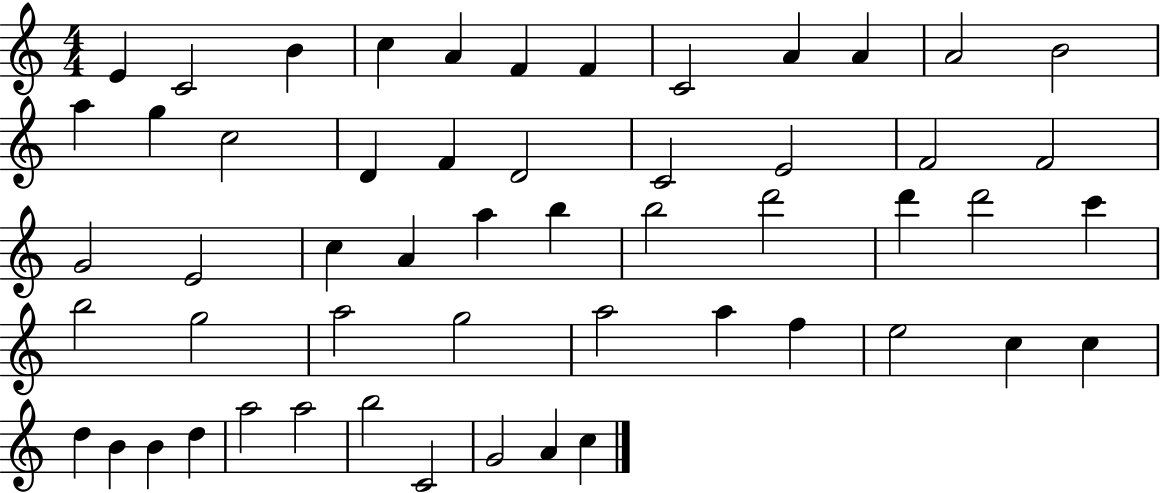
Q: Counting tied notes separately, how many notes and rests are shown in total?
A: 54